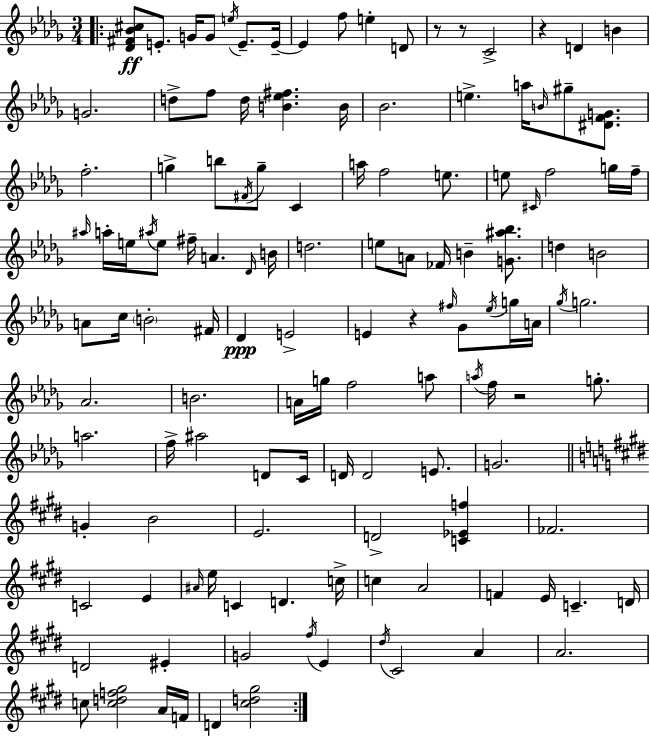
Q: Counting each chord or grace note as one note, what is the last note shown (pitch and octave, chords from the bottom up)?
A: [C#5,D5,G#5]